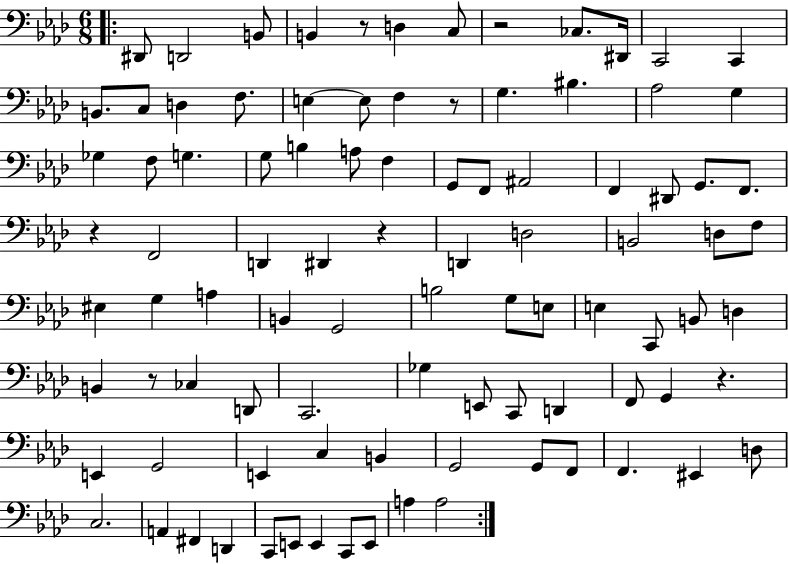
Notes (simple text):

D#2/e D2/h B2/e B2/q R/e D3/q C3/e R/h Cb3/e. D#2/s C2/h C2/q B2/e. C3/e D3/q F3/e. E3/q E3/e F3/q R/e G3/q. B#3/q. Ab3/h G3/q Gb3/q F3/e G3/q. G3/e B3/q A3/e F3/q G2/e F2/e A#2/h F2/q D#2/e G2/e. F2/e. R/q F2/h D2/q D#2/q R/q D2/q D3/h B2/h D3/e F3/e E#3/q G3/q A3/q B2/q G2/h B3/h G3/e E3/e E3/q C2/e B2/e D3/q B2/q R/e Cb3/q D2/e C2/h. Gb3/q E2/e C2/e D2/q F2/e G2/q R/q. E2/q G2/h E2/q C3/q B2/q G2/h G2/e F2/e F2/q. E#2/q D3/e C3/h. A2/q F#2/q D2/q C2/e E2/e E2/q C2/e E2/e A3/q A3/h